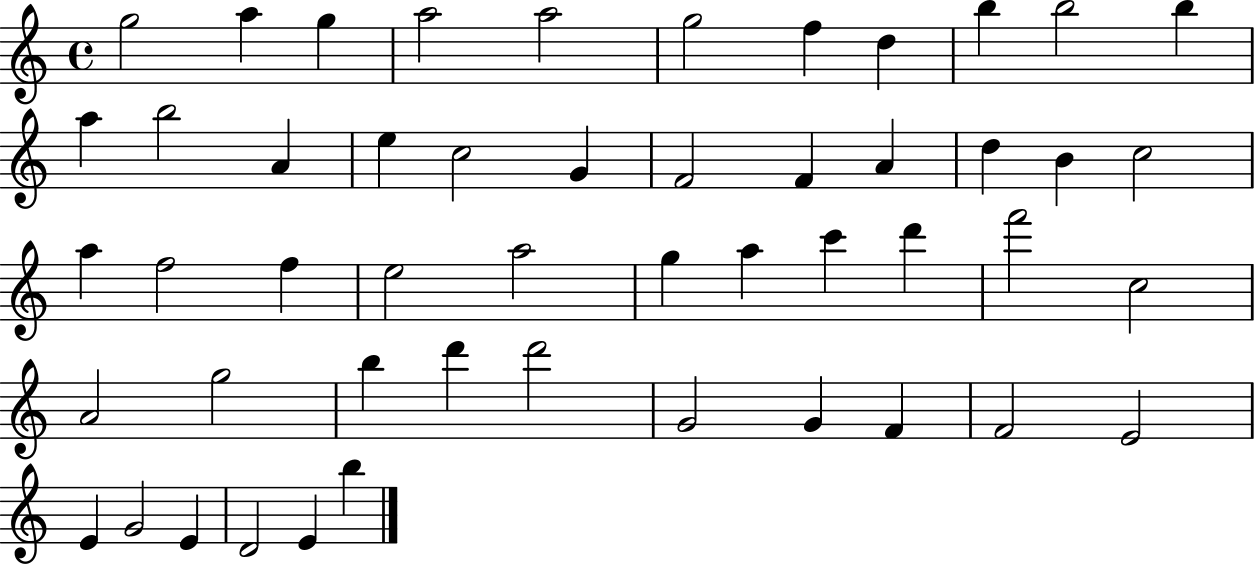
{
  \clef treble
  \time 4/4
  \defaultTimeSignature
  \key c \major
  g''2 a''4 g''4 | a''2 a''2 | g''2 f''4 d''4 | b''4 b''2 b''4 | \break a''4 b''2 a'4 | e''4 c''2 g'4 | f'2 f'4 a'4 | d''4 b'4 c''2 | \break a''4 f''2 f''4 | e''2 a''2 | g''4 a''4 c'''4 d'''4 | f'''2 c''2 | \break a'2 g''2 | b''4 d'''4 d'''2 | g'2 g'4 f'4 | f'2 e'2 | \break e'4 g'2 e'4 | d'2 e'4 b''4 | \bar "|."
}